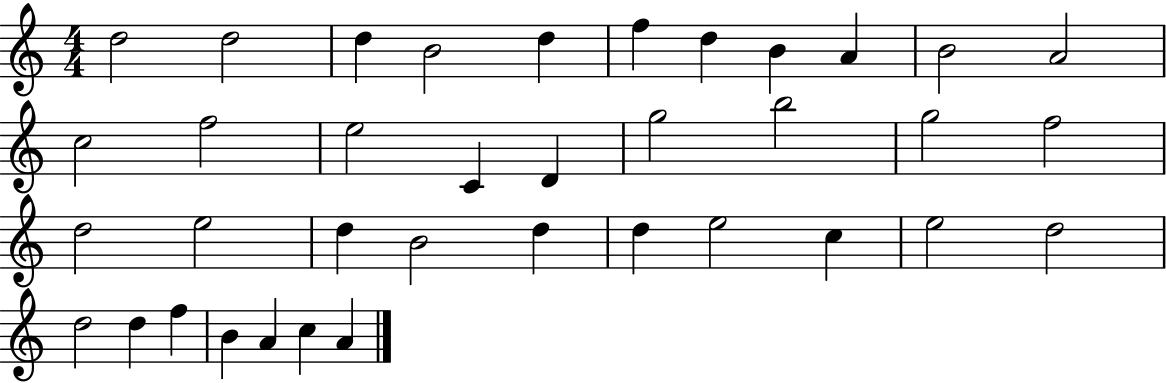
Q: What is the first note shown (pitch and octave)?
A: D5